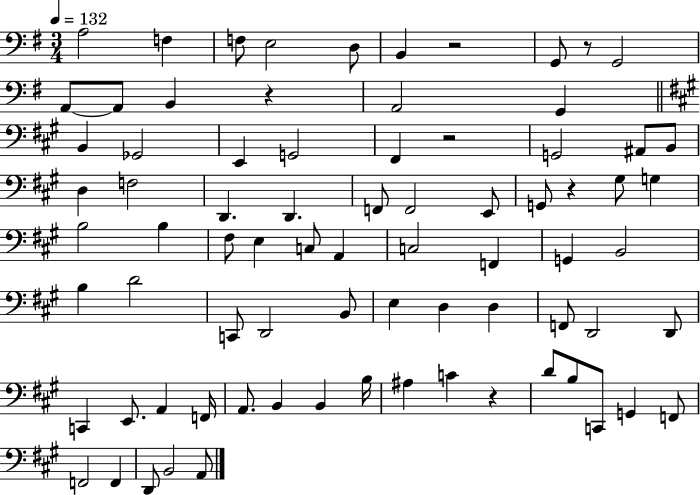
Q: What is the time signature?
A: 3/4